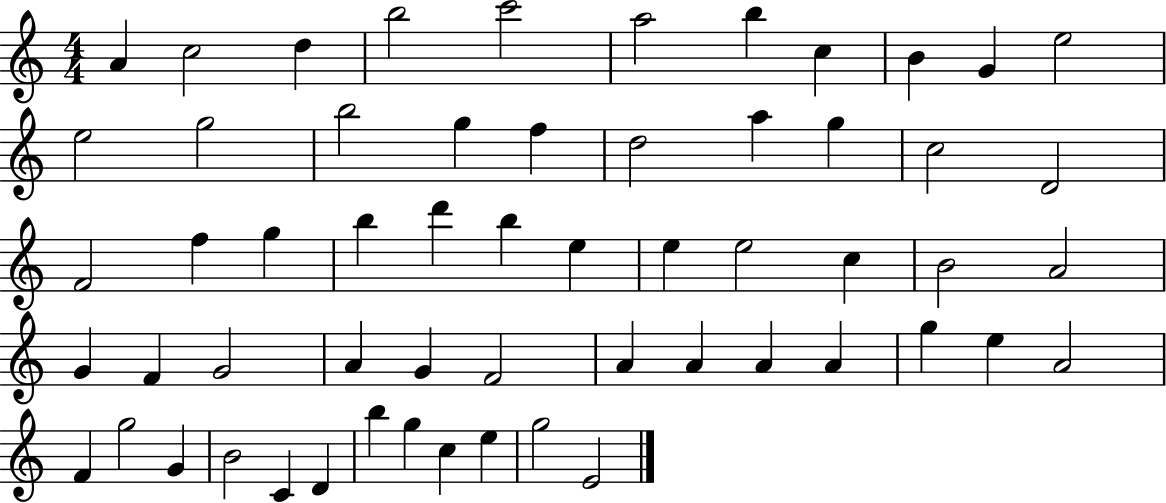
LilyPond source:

{
  \clef treble
  \numericTimeSignature
  \time 4/4
  \key c \major
  a'4 c''2 d''4 | b''2 c'''2 | a''2 b''4 c''4 | b'4 g'4 e''2 | \break e''2 g''2 | b''2 g''4 f''4 | d''2 a''4 g''4 | c''2 d'2 | \break f'2 f''4 g''4 | b''4 d'''4 b''4 e''4 | e''4 e''2 c''4 | b'2 a'2 | \break g'4 f'4 g'2 | a'4 g'4 f'2 | a'4 a'4 a'4 a'4 | g''4 e''4 a'2 | \break f'4 g''2 g'4 | b'2 c'4 d'4 | b''4 g''4 c''4 e''4 | g''2 e'2 | \break \bar "|."
}